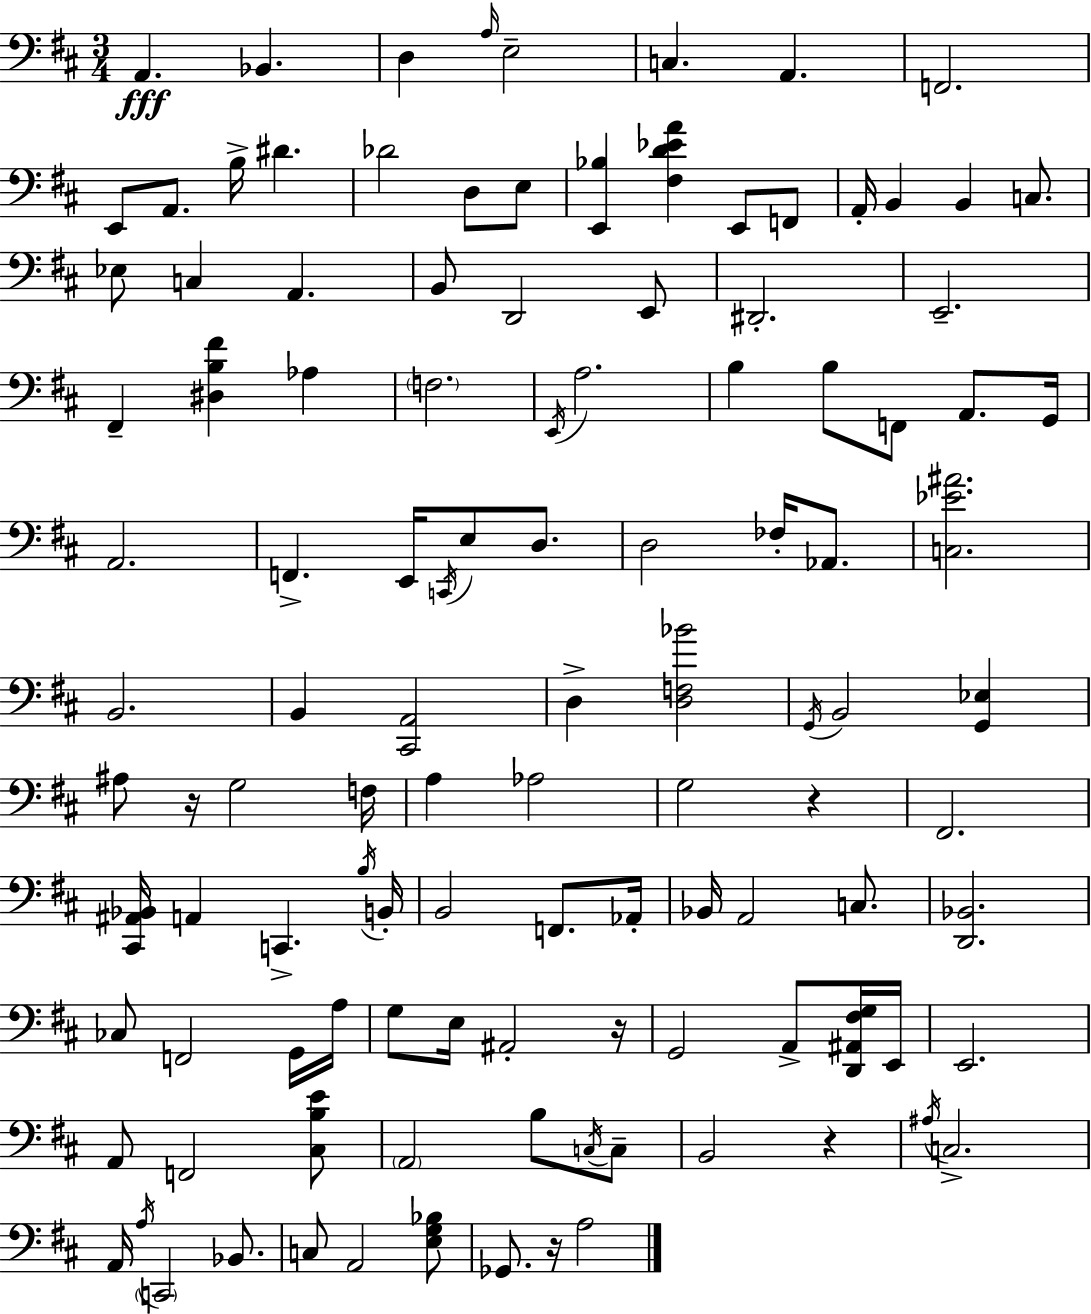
A2/q. Bb2/q. D3/q {A3/s} E3/h C3/q. A2/q. F2/h. E2/e A2/e. B3/s D#4/q. Db4/h D3/e E3/e [E2,Bb3]/q [F#3,D4,Eb4,A4]/q E2/e F2/e A2/s B2/q B2/q C3/e. Eb3/e C3/q A2/q. B2/e D2/h E2/e D#2/h. E2/h. F#2/q [D#3,B3,F#4]/q Ab3/q F3/h. {E2/s} A3/h. B3/q B3/e F2/e A2/e. G2/s A2/h. F2/q. E2/s {C2/s} E3/e D3/e. D3/h Fb3/s Ab2/e. [C3,Eb4,A#4]/h. B2/h. B2/q [C#2,A2]/h D3/q [D3,F3,Bb4]/h {G2/s} B2/h [G2,Eb3]/q A#3/e R/s G3/h F3/s A3/q Ab3/h G3/h R/q F#2/h. [C#2,A#2,Bb2]/s A2/q C2/q. {B3/s} B2/s B2/h F2/e. Ab2/s Bb2/s A2/h C3/e. [D2,Bb2]/h. Cb3/e F2/h G2/s A3/s G3/e E3/s A#2/h R/s G2/h A2/e [D2,A#2,F#3,G3]/s E2/s E2/h. A2/e F2/h [C#3,B3,E4]/e A2/h B3/e {C3/s} C3/e B2/h R/q {A#3/s} C3/h. A2/s {A3/s} C2/h Bb2/e. C3/e A2/h [E3,G3,Bb3]/e Gb2/e. R/s A3/h